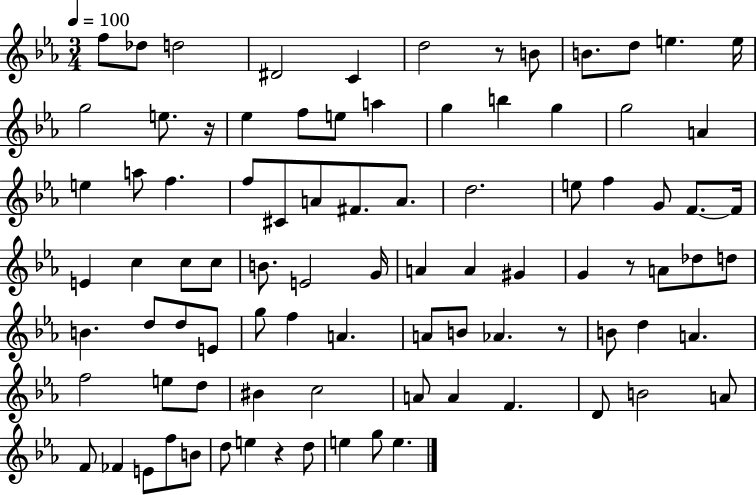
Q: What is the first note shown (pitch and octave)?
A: F5